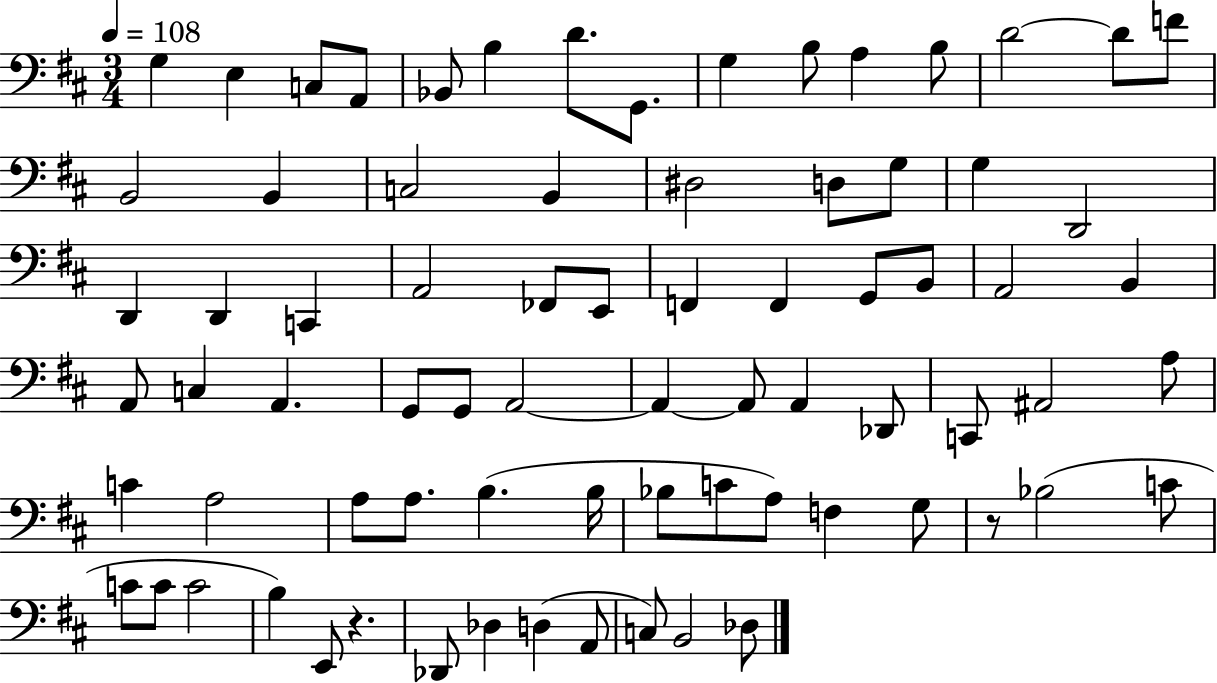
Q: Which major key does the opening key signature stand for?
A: D major